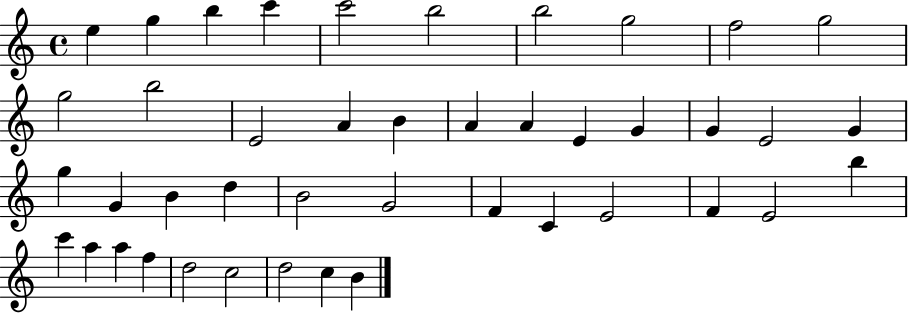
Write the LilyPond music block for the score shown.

{
  \clef treble
  \time 4/4
  \defaultTimeSignature
  \key c \major
  e''4 g''4 b''4 c'''4 | c'''2 b''2 | b''2 g''2 | f''2 g''2 | \break g''2 b''2 | e'2 a'4 b'4 | a'4 a'4 e'4 g'4 | g'4 e'2 g'4 | \break g''4 g'4 b'4 d''4 | b'2 g'2 | f'4 c'4 e'2 | f'4 e'2 b''4 | \break c'''4 a''4 a''4 f''4 | d''2 c''2 | d''2 c''4 b'4 | \bar "|."
}